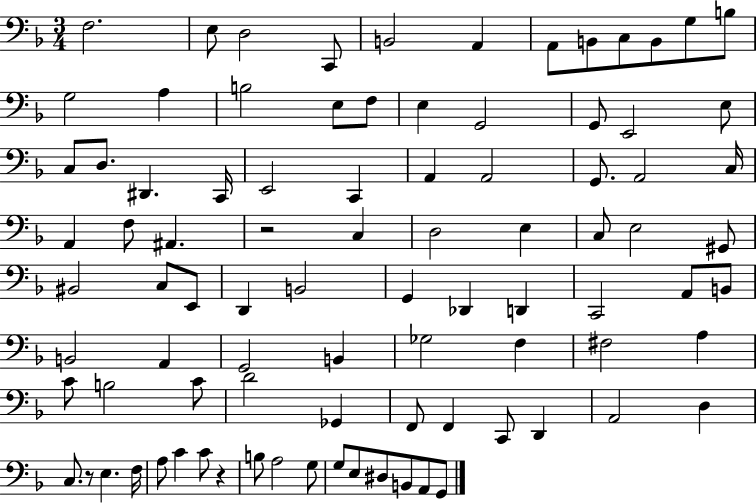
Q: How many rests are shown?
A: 3